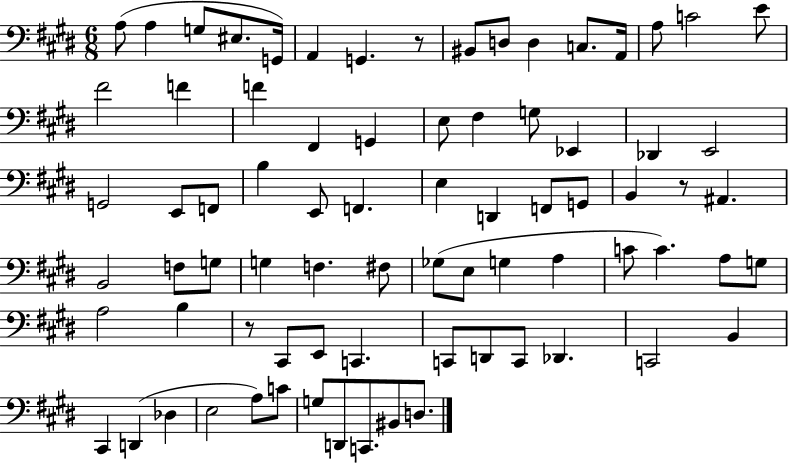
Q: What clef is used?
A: bass